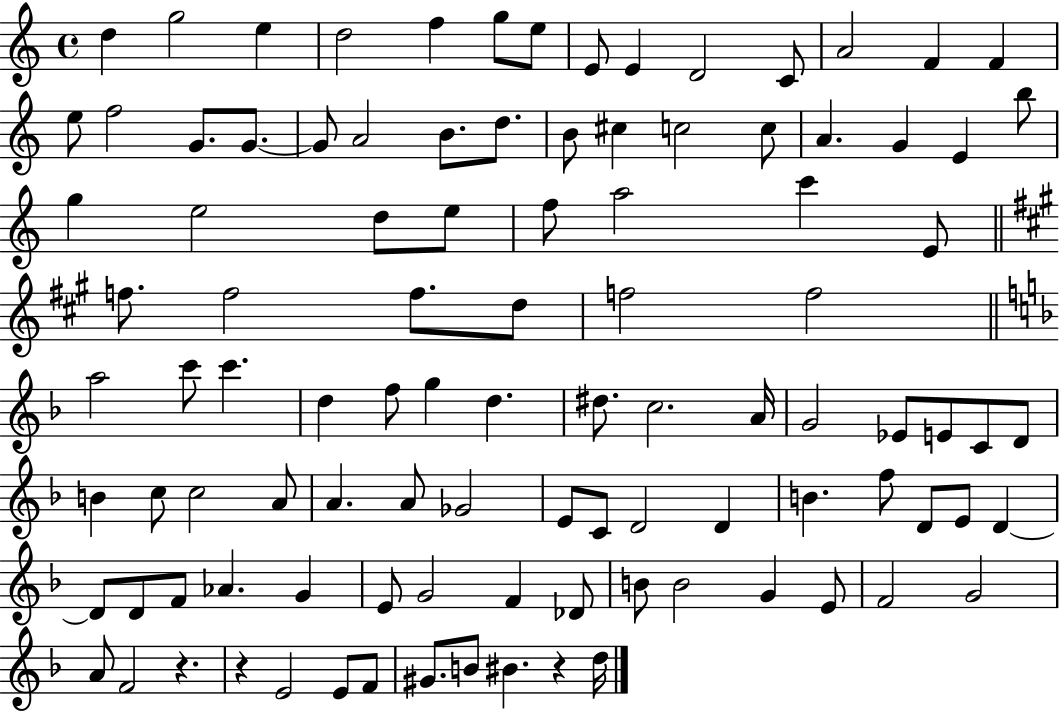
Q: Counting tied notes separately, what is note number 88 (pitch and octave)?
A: E4